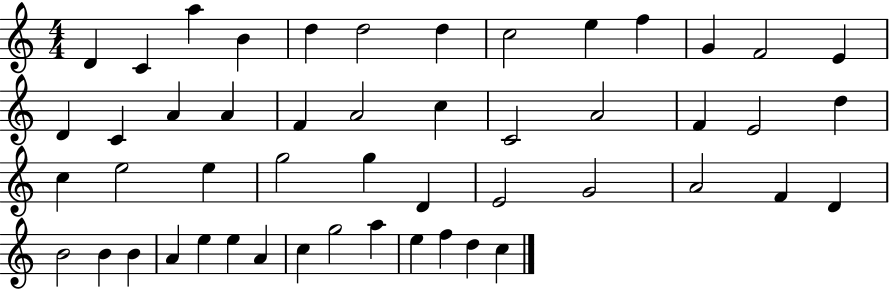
{
  \clef treble
  \numericTimeSignature
  \time 4/4
  \key c \major
  d'4 c'4 a''4 b'4 | d''4 d''2 d''4 | c''2 e''4 f''4 | g'4 f'2 e'4 | \break d'4 c'4 a'4 a'4 | f'4 a'2 c''4 | c'2 a'2 | f'4 e'2 d''4 | \break c''4 e''2 e''4 | g''2 g''4 d'4 | e'2 g'2 | a'2 f'4 d'4 | \break b'2 b'4 b'4 | a'4 e''4 e''4 a'4 | c''4 g''2 a''4 | e''4 f''4 d''4 c''4 | \break \bar "|."
}